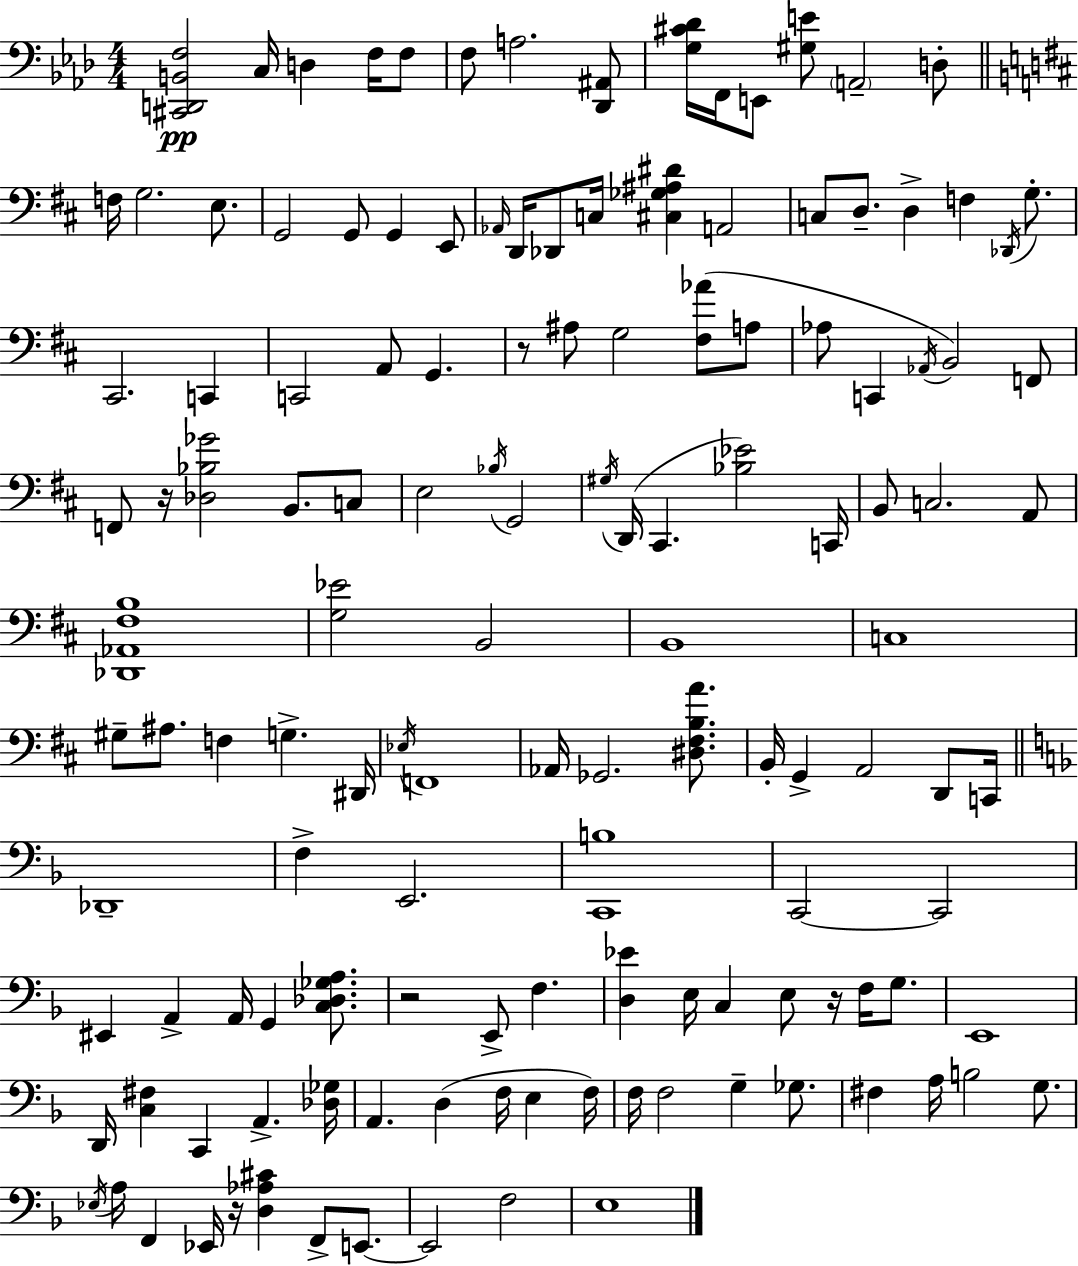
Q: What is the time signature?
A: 4/4